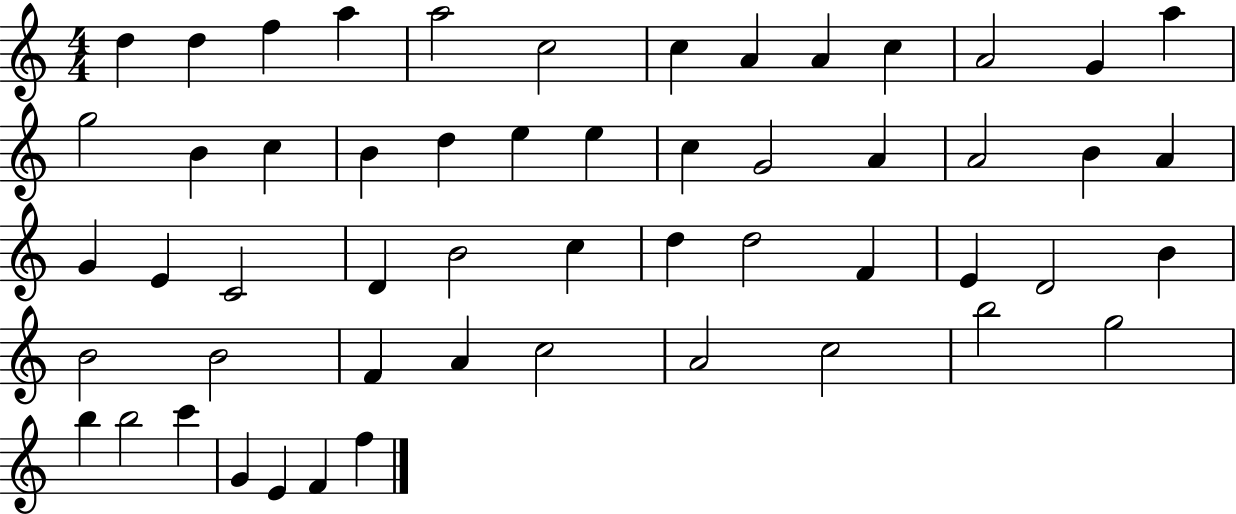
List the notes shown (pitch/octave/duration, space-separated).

D5/q D5/q F5/q A5/q A5/h C5/h C5/q A4/q A4/q C5/q A4/h G4/q A5/q G5/h B4/q C5/q B4/q D5/q E5/q E5/q C5/q G4/h A4/q A4/h B4/q A4/q G4/q E4/q C4/h D4/q B4/h C5/q D5/q D5/h F4/q E4/q D4/h B4/q B4/h B4/h F4/q A4/q C5/h A4/h C5/h B5/h G5/h B5/q B5/h C6/q G4/q E4/q F4/q F5/q